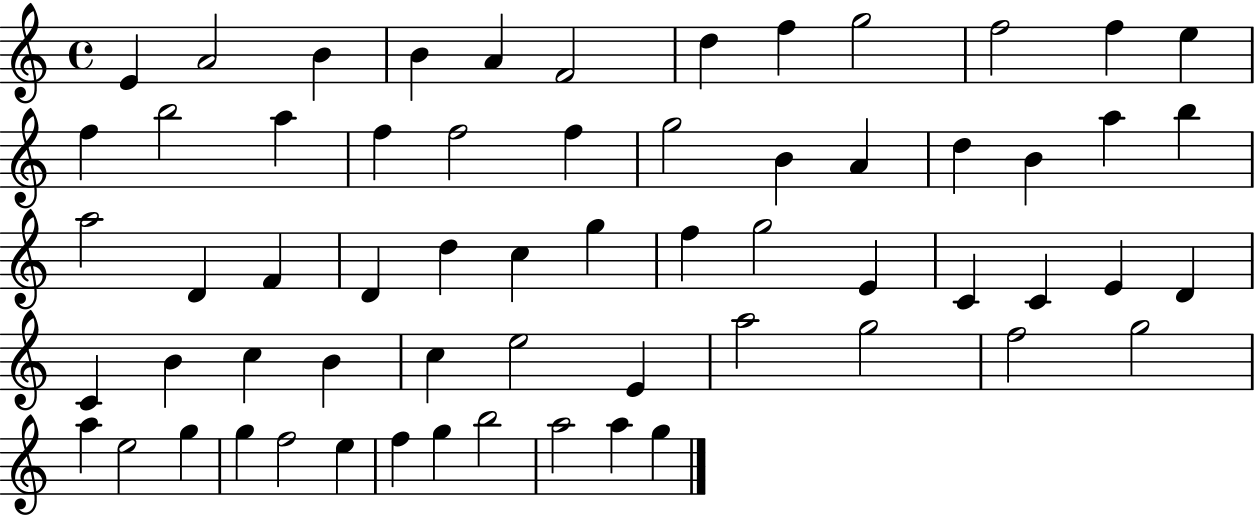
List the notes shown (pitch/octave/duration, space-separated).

E4/q A4/h B4/q B4/q A4/q F4/h D5/q F5/q G5/h F5/h F5/q E5/q F5/q B5/h A5/q F5/q F5/h F5/q G5/h B4/q A4/q D5/q B4/q A5/q B5/q A5/h D4/q F4/q D4/q D5/q C5/q G5/q F5/q G5/h E4/q C4/q C4/q E4/q D4/q C4/q B4/q C5/q B4/q C5/q E5/h E4/q A5/h G5/h F5/h G5/h A5/q E5/h G5/q G5/q F5/h E5/q F5/q G5/q B5/h A5/h A5/q G5/q